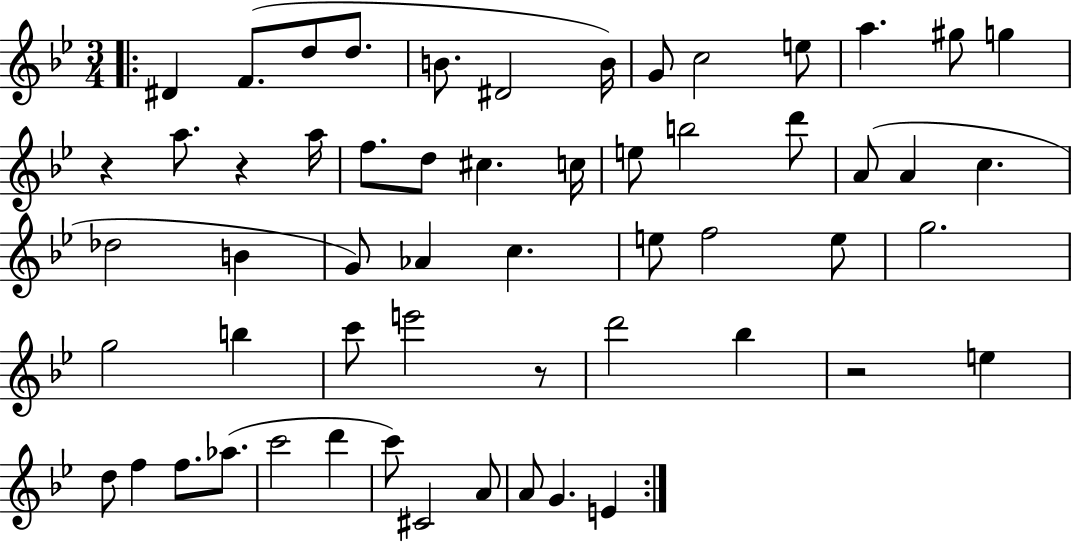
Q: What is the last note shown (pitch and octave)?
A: E4